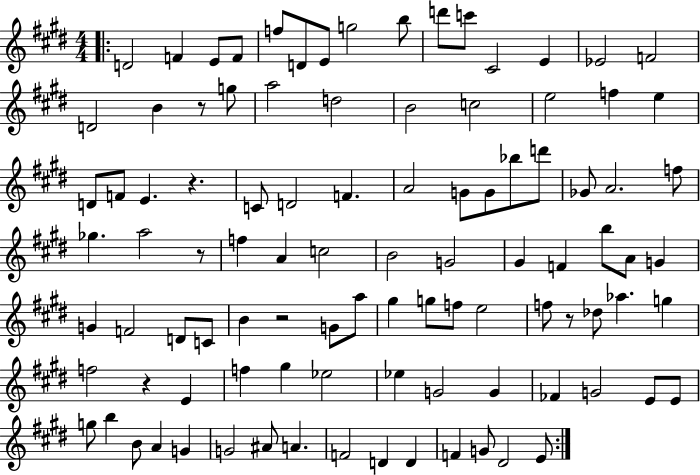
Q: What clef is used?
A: treble